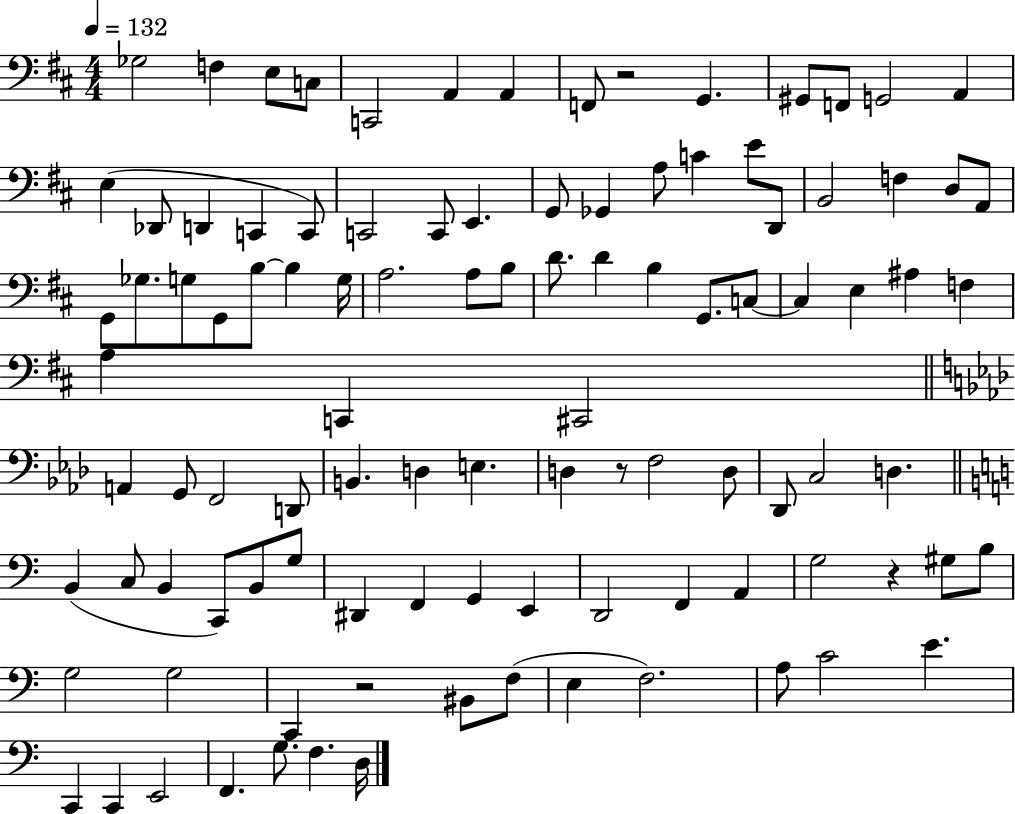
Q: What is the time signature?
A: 4/4